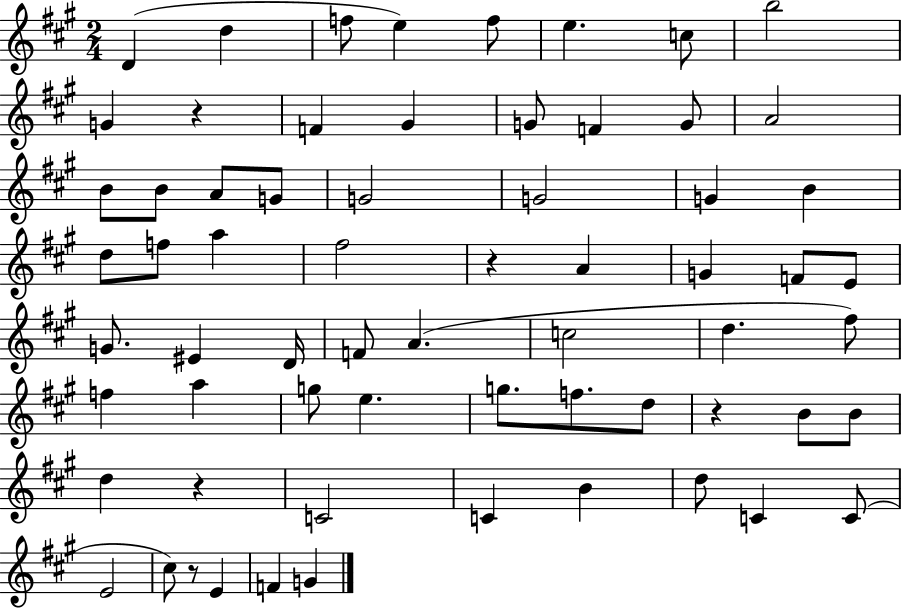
{
  \clef treble
  \numericTimeSignature
  \time 2/4
  \key a \major
  d'4( d''4 | f''8 e''4) f''8 | e''4. c''8 | b''2 | \break g'4 r4 | f'4 gis'4 | g'8 f'4 g'8 | a'2 | \break b'8 b'8 a'8 g'8 | g'2 | g'2 | g'4 b'4 | \break d''8 f''8 a''4 | fis''2 | r4 a'4 | g'4 f'8 e'8 | \break g'8. eis'4 d'16 | f'8 a'4.( | c''2 | d''4. fis''8) | \break f''4 a''4 | g''8 e''4. | g''8. f''8. d''8 | r4 b'8 b'8 | \break d''4 r4 | c'2 | c'4 b'4 | d''8 c'4 c'8( | \break e'2 | cis''8) r8 e'4 | f'4 g'4 | \bar "|."
}